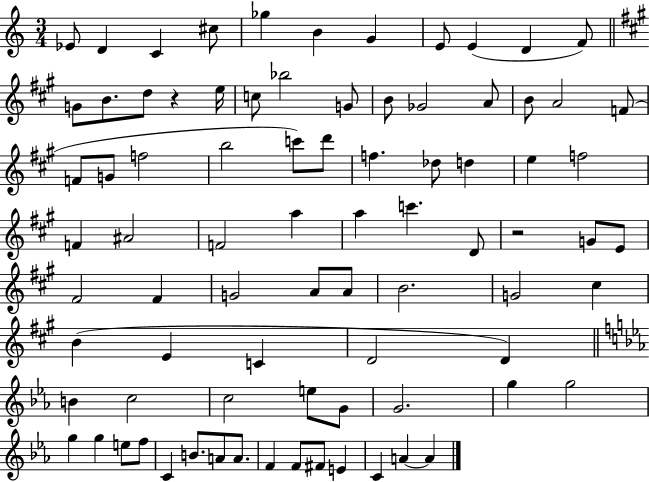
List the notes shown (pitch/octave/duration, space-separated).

Eb4/e D4/q C4/q C#5/e Gb5/q B4/q G4/q E4/e E4/q D4/q F4/e G4/e B4/e. D5/e R/q E5/s C5/e Bb5/h G4/e B4/e Gb4/h A4/e B4/e A4/h F4/e F4/e G4/e F5/h B5/h C6/e D6/e F5/q. Db5/e D5/q E5/q F5/h F4/q A#4/h F4/h A5/q A5/q C6/q. D4/e R/h G4/e E4/e F#4/h F#4/q G4/h A4/e A4/e B4/h. G4/h C#5/q B4/q E4/q C4/q D4/h D4/q B4/q C5/h C5/h E5/e G4/e G4/h. G5/q G5/h G5/q G5/q E5/e F5/e C4/q B4/e. A4/e A4/e. F4/q F4/e F#4/e E4/q C4/q A4/q A4/q